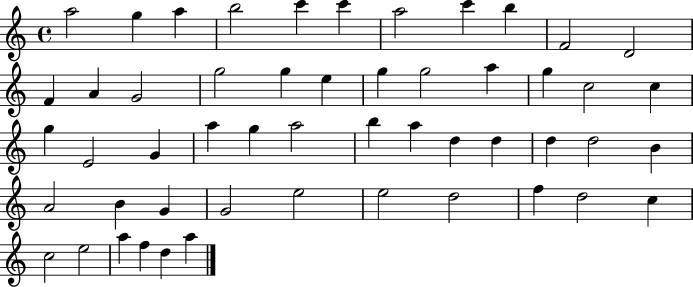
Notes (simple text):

A5/h G5/q A5/q B5/h C6/q C6/q A5/h C6/q B5/q F4/h D4/h F4/q A4/q G4/h G5/h G5/q E5/q G5/q G5/h A5/q G5/q C5/h C5/q G5/q E4/h G4/q A5/q G5/q A5/h B5/q A5/q D5/q D5/q D5/q D5/h B4/q A4/h B4/q G4/q G4/h E5/h E5/h D5/h F5/q D5/h C5/q C5/h E5/h A5/q F5/q D5/q A5/q